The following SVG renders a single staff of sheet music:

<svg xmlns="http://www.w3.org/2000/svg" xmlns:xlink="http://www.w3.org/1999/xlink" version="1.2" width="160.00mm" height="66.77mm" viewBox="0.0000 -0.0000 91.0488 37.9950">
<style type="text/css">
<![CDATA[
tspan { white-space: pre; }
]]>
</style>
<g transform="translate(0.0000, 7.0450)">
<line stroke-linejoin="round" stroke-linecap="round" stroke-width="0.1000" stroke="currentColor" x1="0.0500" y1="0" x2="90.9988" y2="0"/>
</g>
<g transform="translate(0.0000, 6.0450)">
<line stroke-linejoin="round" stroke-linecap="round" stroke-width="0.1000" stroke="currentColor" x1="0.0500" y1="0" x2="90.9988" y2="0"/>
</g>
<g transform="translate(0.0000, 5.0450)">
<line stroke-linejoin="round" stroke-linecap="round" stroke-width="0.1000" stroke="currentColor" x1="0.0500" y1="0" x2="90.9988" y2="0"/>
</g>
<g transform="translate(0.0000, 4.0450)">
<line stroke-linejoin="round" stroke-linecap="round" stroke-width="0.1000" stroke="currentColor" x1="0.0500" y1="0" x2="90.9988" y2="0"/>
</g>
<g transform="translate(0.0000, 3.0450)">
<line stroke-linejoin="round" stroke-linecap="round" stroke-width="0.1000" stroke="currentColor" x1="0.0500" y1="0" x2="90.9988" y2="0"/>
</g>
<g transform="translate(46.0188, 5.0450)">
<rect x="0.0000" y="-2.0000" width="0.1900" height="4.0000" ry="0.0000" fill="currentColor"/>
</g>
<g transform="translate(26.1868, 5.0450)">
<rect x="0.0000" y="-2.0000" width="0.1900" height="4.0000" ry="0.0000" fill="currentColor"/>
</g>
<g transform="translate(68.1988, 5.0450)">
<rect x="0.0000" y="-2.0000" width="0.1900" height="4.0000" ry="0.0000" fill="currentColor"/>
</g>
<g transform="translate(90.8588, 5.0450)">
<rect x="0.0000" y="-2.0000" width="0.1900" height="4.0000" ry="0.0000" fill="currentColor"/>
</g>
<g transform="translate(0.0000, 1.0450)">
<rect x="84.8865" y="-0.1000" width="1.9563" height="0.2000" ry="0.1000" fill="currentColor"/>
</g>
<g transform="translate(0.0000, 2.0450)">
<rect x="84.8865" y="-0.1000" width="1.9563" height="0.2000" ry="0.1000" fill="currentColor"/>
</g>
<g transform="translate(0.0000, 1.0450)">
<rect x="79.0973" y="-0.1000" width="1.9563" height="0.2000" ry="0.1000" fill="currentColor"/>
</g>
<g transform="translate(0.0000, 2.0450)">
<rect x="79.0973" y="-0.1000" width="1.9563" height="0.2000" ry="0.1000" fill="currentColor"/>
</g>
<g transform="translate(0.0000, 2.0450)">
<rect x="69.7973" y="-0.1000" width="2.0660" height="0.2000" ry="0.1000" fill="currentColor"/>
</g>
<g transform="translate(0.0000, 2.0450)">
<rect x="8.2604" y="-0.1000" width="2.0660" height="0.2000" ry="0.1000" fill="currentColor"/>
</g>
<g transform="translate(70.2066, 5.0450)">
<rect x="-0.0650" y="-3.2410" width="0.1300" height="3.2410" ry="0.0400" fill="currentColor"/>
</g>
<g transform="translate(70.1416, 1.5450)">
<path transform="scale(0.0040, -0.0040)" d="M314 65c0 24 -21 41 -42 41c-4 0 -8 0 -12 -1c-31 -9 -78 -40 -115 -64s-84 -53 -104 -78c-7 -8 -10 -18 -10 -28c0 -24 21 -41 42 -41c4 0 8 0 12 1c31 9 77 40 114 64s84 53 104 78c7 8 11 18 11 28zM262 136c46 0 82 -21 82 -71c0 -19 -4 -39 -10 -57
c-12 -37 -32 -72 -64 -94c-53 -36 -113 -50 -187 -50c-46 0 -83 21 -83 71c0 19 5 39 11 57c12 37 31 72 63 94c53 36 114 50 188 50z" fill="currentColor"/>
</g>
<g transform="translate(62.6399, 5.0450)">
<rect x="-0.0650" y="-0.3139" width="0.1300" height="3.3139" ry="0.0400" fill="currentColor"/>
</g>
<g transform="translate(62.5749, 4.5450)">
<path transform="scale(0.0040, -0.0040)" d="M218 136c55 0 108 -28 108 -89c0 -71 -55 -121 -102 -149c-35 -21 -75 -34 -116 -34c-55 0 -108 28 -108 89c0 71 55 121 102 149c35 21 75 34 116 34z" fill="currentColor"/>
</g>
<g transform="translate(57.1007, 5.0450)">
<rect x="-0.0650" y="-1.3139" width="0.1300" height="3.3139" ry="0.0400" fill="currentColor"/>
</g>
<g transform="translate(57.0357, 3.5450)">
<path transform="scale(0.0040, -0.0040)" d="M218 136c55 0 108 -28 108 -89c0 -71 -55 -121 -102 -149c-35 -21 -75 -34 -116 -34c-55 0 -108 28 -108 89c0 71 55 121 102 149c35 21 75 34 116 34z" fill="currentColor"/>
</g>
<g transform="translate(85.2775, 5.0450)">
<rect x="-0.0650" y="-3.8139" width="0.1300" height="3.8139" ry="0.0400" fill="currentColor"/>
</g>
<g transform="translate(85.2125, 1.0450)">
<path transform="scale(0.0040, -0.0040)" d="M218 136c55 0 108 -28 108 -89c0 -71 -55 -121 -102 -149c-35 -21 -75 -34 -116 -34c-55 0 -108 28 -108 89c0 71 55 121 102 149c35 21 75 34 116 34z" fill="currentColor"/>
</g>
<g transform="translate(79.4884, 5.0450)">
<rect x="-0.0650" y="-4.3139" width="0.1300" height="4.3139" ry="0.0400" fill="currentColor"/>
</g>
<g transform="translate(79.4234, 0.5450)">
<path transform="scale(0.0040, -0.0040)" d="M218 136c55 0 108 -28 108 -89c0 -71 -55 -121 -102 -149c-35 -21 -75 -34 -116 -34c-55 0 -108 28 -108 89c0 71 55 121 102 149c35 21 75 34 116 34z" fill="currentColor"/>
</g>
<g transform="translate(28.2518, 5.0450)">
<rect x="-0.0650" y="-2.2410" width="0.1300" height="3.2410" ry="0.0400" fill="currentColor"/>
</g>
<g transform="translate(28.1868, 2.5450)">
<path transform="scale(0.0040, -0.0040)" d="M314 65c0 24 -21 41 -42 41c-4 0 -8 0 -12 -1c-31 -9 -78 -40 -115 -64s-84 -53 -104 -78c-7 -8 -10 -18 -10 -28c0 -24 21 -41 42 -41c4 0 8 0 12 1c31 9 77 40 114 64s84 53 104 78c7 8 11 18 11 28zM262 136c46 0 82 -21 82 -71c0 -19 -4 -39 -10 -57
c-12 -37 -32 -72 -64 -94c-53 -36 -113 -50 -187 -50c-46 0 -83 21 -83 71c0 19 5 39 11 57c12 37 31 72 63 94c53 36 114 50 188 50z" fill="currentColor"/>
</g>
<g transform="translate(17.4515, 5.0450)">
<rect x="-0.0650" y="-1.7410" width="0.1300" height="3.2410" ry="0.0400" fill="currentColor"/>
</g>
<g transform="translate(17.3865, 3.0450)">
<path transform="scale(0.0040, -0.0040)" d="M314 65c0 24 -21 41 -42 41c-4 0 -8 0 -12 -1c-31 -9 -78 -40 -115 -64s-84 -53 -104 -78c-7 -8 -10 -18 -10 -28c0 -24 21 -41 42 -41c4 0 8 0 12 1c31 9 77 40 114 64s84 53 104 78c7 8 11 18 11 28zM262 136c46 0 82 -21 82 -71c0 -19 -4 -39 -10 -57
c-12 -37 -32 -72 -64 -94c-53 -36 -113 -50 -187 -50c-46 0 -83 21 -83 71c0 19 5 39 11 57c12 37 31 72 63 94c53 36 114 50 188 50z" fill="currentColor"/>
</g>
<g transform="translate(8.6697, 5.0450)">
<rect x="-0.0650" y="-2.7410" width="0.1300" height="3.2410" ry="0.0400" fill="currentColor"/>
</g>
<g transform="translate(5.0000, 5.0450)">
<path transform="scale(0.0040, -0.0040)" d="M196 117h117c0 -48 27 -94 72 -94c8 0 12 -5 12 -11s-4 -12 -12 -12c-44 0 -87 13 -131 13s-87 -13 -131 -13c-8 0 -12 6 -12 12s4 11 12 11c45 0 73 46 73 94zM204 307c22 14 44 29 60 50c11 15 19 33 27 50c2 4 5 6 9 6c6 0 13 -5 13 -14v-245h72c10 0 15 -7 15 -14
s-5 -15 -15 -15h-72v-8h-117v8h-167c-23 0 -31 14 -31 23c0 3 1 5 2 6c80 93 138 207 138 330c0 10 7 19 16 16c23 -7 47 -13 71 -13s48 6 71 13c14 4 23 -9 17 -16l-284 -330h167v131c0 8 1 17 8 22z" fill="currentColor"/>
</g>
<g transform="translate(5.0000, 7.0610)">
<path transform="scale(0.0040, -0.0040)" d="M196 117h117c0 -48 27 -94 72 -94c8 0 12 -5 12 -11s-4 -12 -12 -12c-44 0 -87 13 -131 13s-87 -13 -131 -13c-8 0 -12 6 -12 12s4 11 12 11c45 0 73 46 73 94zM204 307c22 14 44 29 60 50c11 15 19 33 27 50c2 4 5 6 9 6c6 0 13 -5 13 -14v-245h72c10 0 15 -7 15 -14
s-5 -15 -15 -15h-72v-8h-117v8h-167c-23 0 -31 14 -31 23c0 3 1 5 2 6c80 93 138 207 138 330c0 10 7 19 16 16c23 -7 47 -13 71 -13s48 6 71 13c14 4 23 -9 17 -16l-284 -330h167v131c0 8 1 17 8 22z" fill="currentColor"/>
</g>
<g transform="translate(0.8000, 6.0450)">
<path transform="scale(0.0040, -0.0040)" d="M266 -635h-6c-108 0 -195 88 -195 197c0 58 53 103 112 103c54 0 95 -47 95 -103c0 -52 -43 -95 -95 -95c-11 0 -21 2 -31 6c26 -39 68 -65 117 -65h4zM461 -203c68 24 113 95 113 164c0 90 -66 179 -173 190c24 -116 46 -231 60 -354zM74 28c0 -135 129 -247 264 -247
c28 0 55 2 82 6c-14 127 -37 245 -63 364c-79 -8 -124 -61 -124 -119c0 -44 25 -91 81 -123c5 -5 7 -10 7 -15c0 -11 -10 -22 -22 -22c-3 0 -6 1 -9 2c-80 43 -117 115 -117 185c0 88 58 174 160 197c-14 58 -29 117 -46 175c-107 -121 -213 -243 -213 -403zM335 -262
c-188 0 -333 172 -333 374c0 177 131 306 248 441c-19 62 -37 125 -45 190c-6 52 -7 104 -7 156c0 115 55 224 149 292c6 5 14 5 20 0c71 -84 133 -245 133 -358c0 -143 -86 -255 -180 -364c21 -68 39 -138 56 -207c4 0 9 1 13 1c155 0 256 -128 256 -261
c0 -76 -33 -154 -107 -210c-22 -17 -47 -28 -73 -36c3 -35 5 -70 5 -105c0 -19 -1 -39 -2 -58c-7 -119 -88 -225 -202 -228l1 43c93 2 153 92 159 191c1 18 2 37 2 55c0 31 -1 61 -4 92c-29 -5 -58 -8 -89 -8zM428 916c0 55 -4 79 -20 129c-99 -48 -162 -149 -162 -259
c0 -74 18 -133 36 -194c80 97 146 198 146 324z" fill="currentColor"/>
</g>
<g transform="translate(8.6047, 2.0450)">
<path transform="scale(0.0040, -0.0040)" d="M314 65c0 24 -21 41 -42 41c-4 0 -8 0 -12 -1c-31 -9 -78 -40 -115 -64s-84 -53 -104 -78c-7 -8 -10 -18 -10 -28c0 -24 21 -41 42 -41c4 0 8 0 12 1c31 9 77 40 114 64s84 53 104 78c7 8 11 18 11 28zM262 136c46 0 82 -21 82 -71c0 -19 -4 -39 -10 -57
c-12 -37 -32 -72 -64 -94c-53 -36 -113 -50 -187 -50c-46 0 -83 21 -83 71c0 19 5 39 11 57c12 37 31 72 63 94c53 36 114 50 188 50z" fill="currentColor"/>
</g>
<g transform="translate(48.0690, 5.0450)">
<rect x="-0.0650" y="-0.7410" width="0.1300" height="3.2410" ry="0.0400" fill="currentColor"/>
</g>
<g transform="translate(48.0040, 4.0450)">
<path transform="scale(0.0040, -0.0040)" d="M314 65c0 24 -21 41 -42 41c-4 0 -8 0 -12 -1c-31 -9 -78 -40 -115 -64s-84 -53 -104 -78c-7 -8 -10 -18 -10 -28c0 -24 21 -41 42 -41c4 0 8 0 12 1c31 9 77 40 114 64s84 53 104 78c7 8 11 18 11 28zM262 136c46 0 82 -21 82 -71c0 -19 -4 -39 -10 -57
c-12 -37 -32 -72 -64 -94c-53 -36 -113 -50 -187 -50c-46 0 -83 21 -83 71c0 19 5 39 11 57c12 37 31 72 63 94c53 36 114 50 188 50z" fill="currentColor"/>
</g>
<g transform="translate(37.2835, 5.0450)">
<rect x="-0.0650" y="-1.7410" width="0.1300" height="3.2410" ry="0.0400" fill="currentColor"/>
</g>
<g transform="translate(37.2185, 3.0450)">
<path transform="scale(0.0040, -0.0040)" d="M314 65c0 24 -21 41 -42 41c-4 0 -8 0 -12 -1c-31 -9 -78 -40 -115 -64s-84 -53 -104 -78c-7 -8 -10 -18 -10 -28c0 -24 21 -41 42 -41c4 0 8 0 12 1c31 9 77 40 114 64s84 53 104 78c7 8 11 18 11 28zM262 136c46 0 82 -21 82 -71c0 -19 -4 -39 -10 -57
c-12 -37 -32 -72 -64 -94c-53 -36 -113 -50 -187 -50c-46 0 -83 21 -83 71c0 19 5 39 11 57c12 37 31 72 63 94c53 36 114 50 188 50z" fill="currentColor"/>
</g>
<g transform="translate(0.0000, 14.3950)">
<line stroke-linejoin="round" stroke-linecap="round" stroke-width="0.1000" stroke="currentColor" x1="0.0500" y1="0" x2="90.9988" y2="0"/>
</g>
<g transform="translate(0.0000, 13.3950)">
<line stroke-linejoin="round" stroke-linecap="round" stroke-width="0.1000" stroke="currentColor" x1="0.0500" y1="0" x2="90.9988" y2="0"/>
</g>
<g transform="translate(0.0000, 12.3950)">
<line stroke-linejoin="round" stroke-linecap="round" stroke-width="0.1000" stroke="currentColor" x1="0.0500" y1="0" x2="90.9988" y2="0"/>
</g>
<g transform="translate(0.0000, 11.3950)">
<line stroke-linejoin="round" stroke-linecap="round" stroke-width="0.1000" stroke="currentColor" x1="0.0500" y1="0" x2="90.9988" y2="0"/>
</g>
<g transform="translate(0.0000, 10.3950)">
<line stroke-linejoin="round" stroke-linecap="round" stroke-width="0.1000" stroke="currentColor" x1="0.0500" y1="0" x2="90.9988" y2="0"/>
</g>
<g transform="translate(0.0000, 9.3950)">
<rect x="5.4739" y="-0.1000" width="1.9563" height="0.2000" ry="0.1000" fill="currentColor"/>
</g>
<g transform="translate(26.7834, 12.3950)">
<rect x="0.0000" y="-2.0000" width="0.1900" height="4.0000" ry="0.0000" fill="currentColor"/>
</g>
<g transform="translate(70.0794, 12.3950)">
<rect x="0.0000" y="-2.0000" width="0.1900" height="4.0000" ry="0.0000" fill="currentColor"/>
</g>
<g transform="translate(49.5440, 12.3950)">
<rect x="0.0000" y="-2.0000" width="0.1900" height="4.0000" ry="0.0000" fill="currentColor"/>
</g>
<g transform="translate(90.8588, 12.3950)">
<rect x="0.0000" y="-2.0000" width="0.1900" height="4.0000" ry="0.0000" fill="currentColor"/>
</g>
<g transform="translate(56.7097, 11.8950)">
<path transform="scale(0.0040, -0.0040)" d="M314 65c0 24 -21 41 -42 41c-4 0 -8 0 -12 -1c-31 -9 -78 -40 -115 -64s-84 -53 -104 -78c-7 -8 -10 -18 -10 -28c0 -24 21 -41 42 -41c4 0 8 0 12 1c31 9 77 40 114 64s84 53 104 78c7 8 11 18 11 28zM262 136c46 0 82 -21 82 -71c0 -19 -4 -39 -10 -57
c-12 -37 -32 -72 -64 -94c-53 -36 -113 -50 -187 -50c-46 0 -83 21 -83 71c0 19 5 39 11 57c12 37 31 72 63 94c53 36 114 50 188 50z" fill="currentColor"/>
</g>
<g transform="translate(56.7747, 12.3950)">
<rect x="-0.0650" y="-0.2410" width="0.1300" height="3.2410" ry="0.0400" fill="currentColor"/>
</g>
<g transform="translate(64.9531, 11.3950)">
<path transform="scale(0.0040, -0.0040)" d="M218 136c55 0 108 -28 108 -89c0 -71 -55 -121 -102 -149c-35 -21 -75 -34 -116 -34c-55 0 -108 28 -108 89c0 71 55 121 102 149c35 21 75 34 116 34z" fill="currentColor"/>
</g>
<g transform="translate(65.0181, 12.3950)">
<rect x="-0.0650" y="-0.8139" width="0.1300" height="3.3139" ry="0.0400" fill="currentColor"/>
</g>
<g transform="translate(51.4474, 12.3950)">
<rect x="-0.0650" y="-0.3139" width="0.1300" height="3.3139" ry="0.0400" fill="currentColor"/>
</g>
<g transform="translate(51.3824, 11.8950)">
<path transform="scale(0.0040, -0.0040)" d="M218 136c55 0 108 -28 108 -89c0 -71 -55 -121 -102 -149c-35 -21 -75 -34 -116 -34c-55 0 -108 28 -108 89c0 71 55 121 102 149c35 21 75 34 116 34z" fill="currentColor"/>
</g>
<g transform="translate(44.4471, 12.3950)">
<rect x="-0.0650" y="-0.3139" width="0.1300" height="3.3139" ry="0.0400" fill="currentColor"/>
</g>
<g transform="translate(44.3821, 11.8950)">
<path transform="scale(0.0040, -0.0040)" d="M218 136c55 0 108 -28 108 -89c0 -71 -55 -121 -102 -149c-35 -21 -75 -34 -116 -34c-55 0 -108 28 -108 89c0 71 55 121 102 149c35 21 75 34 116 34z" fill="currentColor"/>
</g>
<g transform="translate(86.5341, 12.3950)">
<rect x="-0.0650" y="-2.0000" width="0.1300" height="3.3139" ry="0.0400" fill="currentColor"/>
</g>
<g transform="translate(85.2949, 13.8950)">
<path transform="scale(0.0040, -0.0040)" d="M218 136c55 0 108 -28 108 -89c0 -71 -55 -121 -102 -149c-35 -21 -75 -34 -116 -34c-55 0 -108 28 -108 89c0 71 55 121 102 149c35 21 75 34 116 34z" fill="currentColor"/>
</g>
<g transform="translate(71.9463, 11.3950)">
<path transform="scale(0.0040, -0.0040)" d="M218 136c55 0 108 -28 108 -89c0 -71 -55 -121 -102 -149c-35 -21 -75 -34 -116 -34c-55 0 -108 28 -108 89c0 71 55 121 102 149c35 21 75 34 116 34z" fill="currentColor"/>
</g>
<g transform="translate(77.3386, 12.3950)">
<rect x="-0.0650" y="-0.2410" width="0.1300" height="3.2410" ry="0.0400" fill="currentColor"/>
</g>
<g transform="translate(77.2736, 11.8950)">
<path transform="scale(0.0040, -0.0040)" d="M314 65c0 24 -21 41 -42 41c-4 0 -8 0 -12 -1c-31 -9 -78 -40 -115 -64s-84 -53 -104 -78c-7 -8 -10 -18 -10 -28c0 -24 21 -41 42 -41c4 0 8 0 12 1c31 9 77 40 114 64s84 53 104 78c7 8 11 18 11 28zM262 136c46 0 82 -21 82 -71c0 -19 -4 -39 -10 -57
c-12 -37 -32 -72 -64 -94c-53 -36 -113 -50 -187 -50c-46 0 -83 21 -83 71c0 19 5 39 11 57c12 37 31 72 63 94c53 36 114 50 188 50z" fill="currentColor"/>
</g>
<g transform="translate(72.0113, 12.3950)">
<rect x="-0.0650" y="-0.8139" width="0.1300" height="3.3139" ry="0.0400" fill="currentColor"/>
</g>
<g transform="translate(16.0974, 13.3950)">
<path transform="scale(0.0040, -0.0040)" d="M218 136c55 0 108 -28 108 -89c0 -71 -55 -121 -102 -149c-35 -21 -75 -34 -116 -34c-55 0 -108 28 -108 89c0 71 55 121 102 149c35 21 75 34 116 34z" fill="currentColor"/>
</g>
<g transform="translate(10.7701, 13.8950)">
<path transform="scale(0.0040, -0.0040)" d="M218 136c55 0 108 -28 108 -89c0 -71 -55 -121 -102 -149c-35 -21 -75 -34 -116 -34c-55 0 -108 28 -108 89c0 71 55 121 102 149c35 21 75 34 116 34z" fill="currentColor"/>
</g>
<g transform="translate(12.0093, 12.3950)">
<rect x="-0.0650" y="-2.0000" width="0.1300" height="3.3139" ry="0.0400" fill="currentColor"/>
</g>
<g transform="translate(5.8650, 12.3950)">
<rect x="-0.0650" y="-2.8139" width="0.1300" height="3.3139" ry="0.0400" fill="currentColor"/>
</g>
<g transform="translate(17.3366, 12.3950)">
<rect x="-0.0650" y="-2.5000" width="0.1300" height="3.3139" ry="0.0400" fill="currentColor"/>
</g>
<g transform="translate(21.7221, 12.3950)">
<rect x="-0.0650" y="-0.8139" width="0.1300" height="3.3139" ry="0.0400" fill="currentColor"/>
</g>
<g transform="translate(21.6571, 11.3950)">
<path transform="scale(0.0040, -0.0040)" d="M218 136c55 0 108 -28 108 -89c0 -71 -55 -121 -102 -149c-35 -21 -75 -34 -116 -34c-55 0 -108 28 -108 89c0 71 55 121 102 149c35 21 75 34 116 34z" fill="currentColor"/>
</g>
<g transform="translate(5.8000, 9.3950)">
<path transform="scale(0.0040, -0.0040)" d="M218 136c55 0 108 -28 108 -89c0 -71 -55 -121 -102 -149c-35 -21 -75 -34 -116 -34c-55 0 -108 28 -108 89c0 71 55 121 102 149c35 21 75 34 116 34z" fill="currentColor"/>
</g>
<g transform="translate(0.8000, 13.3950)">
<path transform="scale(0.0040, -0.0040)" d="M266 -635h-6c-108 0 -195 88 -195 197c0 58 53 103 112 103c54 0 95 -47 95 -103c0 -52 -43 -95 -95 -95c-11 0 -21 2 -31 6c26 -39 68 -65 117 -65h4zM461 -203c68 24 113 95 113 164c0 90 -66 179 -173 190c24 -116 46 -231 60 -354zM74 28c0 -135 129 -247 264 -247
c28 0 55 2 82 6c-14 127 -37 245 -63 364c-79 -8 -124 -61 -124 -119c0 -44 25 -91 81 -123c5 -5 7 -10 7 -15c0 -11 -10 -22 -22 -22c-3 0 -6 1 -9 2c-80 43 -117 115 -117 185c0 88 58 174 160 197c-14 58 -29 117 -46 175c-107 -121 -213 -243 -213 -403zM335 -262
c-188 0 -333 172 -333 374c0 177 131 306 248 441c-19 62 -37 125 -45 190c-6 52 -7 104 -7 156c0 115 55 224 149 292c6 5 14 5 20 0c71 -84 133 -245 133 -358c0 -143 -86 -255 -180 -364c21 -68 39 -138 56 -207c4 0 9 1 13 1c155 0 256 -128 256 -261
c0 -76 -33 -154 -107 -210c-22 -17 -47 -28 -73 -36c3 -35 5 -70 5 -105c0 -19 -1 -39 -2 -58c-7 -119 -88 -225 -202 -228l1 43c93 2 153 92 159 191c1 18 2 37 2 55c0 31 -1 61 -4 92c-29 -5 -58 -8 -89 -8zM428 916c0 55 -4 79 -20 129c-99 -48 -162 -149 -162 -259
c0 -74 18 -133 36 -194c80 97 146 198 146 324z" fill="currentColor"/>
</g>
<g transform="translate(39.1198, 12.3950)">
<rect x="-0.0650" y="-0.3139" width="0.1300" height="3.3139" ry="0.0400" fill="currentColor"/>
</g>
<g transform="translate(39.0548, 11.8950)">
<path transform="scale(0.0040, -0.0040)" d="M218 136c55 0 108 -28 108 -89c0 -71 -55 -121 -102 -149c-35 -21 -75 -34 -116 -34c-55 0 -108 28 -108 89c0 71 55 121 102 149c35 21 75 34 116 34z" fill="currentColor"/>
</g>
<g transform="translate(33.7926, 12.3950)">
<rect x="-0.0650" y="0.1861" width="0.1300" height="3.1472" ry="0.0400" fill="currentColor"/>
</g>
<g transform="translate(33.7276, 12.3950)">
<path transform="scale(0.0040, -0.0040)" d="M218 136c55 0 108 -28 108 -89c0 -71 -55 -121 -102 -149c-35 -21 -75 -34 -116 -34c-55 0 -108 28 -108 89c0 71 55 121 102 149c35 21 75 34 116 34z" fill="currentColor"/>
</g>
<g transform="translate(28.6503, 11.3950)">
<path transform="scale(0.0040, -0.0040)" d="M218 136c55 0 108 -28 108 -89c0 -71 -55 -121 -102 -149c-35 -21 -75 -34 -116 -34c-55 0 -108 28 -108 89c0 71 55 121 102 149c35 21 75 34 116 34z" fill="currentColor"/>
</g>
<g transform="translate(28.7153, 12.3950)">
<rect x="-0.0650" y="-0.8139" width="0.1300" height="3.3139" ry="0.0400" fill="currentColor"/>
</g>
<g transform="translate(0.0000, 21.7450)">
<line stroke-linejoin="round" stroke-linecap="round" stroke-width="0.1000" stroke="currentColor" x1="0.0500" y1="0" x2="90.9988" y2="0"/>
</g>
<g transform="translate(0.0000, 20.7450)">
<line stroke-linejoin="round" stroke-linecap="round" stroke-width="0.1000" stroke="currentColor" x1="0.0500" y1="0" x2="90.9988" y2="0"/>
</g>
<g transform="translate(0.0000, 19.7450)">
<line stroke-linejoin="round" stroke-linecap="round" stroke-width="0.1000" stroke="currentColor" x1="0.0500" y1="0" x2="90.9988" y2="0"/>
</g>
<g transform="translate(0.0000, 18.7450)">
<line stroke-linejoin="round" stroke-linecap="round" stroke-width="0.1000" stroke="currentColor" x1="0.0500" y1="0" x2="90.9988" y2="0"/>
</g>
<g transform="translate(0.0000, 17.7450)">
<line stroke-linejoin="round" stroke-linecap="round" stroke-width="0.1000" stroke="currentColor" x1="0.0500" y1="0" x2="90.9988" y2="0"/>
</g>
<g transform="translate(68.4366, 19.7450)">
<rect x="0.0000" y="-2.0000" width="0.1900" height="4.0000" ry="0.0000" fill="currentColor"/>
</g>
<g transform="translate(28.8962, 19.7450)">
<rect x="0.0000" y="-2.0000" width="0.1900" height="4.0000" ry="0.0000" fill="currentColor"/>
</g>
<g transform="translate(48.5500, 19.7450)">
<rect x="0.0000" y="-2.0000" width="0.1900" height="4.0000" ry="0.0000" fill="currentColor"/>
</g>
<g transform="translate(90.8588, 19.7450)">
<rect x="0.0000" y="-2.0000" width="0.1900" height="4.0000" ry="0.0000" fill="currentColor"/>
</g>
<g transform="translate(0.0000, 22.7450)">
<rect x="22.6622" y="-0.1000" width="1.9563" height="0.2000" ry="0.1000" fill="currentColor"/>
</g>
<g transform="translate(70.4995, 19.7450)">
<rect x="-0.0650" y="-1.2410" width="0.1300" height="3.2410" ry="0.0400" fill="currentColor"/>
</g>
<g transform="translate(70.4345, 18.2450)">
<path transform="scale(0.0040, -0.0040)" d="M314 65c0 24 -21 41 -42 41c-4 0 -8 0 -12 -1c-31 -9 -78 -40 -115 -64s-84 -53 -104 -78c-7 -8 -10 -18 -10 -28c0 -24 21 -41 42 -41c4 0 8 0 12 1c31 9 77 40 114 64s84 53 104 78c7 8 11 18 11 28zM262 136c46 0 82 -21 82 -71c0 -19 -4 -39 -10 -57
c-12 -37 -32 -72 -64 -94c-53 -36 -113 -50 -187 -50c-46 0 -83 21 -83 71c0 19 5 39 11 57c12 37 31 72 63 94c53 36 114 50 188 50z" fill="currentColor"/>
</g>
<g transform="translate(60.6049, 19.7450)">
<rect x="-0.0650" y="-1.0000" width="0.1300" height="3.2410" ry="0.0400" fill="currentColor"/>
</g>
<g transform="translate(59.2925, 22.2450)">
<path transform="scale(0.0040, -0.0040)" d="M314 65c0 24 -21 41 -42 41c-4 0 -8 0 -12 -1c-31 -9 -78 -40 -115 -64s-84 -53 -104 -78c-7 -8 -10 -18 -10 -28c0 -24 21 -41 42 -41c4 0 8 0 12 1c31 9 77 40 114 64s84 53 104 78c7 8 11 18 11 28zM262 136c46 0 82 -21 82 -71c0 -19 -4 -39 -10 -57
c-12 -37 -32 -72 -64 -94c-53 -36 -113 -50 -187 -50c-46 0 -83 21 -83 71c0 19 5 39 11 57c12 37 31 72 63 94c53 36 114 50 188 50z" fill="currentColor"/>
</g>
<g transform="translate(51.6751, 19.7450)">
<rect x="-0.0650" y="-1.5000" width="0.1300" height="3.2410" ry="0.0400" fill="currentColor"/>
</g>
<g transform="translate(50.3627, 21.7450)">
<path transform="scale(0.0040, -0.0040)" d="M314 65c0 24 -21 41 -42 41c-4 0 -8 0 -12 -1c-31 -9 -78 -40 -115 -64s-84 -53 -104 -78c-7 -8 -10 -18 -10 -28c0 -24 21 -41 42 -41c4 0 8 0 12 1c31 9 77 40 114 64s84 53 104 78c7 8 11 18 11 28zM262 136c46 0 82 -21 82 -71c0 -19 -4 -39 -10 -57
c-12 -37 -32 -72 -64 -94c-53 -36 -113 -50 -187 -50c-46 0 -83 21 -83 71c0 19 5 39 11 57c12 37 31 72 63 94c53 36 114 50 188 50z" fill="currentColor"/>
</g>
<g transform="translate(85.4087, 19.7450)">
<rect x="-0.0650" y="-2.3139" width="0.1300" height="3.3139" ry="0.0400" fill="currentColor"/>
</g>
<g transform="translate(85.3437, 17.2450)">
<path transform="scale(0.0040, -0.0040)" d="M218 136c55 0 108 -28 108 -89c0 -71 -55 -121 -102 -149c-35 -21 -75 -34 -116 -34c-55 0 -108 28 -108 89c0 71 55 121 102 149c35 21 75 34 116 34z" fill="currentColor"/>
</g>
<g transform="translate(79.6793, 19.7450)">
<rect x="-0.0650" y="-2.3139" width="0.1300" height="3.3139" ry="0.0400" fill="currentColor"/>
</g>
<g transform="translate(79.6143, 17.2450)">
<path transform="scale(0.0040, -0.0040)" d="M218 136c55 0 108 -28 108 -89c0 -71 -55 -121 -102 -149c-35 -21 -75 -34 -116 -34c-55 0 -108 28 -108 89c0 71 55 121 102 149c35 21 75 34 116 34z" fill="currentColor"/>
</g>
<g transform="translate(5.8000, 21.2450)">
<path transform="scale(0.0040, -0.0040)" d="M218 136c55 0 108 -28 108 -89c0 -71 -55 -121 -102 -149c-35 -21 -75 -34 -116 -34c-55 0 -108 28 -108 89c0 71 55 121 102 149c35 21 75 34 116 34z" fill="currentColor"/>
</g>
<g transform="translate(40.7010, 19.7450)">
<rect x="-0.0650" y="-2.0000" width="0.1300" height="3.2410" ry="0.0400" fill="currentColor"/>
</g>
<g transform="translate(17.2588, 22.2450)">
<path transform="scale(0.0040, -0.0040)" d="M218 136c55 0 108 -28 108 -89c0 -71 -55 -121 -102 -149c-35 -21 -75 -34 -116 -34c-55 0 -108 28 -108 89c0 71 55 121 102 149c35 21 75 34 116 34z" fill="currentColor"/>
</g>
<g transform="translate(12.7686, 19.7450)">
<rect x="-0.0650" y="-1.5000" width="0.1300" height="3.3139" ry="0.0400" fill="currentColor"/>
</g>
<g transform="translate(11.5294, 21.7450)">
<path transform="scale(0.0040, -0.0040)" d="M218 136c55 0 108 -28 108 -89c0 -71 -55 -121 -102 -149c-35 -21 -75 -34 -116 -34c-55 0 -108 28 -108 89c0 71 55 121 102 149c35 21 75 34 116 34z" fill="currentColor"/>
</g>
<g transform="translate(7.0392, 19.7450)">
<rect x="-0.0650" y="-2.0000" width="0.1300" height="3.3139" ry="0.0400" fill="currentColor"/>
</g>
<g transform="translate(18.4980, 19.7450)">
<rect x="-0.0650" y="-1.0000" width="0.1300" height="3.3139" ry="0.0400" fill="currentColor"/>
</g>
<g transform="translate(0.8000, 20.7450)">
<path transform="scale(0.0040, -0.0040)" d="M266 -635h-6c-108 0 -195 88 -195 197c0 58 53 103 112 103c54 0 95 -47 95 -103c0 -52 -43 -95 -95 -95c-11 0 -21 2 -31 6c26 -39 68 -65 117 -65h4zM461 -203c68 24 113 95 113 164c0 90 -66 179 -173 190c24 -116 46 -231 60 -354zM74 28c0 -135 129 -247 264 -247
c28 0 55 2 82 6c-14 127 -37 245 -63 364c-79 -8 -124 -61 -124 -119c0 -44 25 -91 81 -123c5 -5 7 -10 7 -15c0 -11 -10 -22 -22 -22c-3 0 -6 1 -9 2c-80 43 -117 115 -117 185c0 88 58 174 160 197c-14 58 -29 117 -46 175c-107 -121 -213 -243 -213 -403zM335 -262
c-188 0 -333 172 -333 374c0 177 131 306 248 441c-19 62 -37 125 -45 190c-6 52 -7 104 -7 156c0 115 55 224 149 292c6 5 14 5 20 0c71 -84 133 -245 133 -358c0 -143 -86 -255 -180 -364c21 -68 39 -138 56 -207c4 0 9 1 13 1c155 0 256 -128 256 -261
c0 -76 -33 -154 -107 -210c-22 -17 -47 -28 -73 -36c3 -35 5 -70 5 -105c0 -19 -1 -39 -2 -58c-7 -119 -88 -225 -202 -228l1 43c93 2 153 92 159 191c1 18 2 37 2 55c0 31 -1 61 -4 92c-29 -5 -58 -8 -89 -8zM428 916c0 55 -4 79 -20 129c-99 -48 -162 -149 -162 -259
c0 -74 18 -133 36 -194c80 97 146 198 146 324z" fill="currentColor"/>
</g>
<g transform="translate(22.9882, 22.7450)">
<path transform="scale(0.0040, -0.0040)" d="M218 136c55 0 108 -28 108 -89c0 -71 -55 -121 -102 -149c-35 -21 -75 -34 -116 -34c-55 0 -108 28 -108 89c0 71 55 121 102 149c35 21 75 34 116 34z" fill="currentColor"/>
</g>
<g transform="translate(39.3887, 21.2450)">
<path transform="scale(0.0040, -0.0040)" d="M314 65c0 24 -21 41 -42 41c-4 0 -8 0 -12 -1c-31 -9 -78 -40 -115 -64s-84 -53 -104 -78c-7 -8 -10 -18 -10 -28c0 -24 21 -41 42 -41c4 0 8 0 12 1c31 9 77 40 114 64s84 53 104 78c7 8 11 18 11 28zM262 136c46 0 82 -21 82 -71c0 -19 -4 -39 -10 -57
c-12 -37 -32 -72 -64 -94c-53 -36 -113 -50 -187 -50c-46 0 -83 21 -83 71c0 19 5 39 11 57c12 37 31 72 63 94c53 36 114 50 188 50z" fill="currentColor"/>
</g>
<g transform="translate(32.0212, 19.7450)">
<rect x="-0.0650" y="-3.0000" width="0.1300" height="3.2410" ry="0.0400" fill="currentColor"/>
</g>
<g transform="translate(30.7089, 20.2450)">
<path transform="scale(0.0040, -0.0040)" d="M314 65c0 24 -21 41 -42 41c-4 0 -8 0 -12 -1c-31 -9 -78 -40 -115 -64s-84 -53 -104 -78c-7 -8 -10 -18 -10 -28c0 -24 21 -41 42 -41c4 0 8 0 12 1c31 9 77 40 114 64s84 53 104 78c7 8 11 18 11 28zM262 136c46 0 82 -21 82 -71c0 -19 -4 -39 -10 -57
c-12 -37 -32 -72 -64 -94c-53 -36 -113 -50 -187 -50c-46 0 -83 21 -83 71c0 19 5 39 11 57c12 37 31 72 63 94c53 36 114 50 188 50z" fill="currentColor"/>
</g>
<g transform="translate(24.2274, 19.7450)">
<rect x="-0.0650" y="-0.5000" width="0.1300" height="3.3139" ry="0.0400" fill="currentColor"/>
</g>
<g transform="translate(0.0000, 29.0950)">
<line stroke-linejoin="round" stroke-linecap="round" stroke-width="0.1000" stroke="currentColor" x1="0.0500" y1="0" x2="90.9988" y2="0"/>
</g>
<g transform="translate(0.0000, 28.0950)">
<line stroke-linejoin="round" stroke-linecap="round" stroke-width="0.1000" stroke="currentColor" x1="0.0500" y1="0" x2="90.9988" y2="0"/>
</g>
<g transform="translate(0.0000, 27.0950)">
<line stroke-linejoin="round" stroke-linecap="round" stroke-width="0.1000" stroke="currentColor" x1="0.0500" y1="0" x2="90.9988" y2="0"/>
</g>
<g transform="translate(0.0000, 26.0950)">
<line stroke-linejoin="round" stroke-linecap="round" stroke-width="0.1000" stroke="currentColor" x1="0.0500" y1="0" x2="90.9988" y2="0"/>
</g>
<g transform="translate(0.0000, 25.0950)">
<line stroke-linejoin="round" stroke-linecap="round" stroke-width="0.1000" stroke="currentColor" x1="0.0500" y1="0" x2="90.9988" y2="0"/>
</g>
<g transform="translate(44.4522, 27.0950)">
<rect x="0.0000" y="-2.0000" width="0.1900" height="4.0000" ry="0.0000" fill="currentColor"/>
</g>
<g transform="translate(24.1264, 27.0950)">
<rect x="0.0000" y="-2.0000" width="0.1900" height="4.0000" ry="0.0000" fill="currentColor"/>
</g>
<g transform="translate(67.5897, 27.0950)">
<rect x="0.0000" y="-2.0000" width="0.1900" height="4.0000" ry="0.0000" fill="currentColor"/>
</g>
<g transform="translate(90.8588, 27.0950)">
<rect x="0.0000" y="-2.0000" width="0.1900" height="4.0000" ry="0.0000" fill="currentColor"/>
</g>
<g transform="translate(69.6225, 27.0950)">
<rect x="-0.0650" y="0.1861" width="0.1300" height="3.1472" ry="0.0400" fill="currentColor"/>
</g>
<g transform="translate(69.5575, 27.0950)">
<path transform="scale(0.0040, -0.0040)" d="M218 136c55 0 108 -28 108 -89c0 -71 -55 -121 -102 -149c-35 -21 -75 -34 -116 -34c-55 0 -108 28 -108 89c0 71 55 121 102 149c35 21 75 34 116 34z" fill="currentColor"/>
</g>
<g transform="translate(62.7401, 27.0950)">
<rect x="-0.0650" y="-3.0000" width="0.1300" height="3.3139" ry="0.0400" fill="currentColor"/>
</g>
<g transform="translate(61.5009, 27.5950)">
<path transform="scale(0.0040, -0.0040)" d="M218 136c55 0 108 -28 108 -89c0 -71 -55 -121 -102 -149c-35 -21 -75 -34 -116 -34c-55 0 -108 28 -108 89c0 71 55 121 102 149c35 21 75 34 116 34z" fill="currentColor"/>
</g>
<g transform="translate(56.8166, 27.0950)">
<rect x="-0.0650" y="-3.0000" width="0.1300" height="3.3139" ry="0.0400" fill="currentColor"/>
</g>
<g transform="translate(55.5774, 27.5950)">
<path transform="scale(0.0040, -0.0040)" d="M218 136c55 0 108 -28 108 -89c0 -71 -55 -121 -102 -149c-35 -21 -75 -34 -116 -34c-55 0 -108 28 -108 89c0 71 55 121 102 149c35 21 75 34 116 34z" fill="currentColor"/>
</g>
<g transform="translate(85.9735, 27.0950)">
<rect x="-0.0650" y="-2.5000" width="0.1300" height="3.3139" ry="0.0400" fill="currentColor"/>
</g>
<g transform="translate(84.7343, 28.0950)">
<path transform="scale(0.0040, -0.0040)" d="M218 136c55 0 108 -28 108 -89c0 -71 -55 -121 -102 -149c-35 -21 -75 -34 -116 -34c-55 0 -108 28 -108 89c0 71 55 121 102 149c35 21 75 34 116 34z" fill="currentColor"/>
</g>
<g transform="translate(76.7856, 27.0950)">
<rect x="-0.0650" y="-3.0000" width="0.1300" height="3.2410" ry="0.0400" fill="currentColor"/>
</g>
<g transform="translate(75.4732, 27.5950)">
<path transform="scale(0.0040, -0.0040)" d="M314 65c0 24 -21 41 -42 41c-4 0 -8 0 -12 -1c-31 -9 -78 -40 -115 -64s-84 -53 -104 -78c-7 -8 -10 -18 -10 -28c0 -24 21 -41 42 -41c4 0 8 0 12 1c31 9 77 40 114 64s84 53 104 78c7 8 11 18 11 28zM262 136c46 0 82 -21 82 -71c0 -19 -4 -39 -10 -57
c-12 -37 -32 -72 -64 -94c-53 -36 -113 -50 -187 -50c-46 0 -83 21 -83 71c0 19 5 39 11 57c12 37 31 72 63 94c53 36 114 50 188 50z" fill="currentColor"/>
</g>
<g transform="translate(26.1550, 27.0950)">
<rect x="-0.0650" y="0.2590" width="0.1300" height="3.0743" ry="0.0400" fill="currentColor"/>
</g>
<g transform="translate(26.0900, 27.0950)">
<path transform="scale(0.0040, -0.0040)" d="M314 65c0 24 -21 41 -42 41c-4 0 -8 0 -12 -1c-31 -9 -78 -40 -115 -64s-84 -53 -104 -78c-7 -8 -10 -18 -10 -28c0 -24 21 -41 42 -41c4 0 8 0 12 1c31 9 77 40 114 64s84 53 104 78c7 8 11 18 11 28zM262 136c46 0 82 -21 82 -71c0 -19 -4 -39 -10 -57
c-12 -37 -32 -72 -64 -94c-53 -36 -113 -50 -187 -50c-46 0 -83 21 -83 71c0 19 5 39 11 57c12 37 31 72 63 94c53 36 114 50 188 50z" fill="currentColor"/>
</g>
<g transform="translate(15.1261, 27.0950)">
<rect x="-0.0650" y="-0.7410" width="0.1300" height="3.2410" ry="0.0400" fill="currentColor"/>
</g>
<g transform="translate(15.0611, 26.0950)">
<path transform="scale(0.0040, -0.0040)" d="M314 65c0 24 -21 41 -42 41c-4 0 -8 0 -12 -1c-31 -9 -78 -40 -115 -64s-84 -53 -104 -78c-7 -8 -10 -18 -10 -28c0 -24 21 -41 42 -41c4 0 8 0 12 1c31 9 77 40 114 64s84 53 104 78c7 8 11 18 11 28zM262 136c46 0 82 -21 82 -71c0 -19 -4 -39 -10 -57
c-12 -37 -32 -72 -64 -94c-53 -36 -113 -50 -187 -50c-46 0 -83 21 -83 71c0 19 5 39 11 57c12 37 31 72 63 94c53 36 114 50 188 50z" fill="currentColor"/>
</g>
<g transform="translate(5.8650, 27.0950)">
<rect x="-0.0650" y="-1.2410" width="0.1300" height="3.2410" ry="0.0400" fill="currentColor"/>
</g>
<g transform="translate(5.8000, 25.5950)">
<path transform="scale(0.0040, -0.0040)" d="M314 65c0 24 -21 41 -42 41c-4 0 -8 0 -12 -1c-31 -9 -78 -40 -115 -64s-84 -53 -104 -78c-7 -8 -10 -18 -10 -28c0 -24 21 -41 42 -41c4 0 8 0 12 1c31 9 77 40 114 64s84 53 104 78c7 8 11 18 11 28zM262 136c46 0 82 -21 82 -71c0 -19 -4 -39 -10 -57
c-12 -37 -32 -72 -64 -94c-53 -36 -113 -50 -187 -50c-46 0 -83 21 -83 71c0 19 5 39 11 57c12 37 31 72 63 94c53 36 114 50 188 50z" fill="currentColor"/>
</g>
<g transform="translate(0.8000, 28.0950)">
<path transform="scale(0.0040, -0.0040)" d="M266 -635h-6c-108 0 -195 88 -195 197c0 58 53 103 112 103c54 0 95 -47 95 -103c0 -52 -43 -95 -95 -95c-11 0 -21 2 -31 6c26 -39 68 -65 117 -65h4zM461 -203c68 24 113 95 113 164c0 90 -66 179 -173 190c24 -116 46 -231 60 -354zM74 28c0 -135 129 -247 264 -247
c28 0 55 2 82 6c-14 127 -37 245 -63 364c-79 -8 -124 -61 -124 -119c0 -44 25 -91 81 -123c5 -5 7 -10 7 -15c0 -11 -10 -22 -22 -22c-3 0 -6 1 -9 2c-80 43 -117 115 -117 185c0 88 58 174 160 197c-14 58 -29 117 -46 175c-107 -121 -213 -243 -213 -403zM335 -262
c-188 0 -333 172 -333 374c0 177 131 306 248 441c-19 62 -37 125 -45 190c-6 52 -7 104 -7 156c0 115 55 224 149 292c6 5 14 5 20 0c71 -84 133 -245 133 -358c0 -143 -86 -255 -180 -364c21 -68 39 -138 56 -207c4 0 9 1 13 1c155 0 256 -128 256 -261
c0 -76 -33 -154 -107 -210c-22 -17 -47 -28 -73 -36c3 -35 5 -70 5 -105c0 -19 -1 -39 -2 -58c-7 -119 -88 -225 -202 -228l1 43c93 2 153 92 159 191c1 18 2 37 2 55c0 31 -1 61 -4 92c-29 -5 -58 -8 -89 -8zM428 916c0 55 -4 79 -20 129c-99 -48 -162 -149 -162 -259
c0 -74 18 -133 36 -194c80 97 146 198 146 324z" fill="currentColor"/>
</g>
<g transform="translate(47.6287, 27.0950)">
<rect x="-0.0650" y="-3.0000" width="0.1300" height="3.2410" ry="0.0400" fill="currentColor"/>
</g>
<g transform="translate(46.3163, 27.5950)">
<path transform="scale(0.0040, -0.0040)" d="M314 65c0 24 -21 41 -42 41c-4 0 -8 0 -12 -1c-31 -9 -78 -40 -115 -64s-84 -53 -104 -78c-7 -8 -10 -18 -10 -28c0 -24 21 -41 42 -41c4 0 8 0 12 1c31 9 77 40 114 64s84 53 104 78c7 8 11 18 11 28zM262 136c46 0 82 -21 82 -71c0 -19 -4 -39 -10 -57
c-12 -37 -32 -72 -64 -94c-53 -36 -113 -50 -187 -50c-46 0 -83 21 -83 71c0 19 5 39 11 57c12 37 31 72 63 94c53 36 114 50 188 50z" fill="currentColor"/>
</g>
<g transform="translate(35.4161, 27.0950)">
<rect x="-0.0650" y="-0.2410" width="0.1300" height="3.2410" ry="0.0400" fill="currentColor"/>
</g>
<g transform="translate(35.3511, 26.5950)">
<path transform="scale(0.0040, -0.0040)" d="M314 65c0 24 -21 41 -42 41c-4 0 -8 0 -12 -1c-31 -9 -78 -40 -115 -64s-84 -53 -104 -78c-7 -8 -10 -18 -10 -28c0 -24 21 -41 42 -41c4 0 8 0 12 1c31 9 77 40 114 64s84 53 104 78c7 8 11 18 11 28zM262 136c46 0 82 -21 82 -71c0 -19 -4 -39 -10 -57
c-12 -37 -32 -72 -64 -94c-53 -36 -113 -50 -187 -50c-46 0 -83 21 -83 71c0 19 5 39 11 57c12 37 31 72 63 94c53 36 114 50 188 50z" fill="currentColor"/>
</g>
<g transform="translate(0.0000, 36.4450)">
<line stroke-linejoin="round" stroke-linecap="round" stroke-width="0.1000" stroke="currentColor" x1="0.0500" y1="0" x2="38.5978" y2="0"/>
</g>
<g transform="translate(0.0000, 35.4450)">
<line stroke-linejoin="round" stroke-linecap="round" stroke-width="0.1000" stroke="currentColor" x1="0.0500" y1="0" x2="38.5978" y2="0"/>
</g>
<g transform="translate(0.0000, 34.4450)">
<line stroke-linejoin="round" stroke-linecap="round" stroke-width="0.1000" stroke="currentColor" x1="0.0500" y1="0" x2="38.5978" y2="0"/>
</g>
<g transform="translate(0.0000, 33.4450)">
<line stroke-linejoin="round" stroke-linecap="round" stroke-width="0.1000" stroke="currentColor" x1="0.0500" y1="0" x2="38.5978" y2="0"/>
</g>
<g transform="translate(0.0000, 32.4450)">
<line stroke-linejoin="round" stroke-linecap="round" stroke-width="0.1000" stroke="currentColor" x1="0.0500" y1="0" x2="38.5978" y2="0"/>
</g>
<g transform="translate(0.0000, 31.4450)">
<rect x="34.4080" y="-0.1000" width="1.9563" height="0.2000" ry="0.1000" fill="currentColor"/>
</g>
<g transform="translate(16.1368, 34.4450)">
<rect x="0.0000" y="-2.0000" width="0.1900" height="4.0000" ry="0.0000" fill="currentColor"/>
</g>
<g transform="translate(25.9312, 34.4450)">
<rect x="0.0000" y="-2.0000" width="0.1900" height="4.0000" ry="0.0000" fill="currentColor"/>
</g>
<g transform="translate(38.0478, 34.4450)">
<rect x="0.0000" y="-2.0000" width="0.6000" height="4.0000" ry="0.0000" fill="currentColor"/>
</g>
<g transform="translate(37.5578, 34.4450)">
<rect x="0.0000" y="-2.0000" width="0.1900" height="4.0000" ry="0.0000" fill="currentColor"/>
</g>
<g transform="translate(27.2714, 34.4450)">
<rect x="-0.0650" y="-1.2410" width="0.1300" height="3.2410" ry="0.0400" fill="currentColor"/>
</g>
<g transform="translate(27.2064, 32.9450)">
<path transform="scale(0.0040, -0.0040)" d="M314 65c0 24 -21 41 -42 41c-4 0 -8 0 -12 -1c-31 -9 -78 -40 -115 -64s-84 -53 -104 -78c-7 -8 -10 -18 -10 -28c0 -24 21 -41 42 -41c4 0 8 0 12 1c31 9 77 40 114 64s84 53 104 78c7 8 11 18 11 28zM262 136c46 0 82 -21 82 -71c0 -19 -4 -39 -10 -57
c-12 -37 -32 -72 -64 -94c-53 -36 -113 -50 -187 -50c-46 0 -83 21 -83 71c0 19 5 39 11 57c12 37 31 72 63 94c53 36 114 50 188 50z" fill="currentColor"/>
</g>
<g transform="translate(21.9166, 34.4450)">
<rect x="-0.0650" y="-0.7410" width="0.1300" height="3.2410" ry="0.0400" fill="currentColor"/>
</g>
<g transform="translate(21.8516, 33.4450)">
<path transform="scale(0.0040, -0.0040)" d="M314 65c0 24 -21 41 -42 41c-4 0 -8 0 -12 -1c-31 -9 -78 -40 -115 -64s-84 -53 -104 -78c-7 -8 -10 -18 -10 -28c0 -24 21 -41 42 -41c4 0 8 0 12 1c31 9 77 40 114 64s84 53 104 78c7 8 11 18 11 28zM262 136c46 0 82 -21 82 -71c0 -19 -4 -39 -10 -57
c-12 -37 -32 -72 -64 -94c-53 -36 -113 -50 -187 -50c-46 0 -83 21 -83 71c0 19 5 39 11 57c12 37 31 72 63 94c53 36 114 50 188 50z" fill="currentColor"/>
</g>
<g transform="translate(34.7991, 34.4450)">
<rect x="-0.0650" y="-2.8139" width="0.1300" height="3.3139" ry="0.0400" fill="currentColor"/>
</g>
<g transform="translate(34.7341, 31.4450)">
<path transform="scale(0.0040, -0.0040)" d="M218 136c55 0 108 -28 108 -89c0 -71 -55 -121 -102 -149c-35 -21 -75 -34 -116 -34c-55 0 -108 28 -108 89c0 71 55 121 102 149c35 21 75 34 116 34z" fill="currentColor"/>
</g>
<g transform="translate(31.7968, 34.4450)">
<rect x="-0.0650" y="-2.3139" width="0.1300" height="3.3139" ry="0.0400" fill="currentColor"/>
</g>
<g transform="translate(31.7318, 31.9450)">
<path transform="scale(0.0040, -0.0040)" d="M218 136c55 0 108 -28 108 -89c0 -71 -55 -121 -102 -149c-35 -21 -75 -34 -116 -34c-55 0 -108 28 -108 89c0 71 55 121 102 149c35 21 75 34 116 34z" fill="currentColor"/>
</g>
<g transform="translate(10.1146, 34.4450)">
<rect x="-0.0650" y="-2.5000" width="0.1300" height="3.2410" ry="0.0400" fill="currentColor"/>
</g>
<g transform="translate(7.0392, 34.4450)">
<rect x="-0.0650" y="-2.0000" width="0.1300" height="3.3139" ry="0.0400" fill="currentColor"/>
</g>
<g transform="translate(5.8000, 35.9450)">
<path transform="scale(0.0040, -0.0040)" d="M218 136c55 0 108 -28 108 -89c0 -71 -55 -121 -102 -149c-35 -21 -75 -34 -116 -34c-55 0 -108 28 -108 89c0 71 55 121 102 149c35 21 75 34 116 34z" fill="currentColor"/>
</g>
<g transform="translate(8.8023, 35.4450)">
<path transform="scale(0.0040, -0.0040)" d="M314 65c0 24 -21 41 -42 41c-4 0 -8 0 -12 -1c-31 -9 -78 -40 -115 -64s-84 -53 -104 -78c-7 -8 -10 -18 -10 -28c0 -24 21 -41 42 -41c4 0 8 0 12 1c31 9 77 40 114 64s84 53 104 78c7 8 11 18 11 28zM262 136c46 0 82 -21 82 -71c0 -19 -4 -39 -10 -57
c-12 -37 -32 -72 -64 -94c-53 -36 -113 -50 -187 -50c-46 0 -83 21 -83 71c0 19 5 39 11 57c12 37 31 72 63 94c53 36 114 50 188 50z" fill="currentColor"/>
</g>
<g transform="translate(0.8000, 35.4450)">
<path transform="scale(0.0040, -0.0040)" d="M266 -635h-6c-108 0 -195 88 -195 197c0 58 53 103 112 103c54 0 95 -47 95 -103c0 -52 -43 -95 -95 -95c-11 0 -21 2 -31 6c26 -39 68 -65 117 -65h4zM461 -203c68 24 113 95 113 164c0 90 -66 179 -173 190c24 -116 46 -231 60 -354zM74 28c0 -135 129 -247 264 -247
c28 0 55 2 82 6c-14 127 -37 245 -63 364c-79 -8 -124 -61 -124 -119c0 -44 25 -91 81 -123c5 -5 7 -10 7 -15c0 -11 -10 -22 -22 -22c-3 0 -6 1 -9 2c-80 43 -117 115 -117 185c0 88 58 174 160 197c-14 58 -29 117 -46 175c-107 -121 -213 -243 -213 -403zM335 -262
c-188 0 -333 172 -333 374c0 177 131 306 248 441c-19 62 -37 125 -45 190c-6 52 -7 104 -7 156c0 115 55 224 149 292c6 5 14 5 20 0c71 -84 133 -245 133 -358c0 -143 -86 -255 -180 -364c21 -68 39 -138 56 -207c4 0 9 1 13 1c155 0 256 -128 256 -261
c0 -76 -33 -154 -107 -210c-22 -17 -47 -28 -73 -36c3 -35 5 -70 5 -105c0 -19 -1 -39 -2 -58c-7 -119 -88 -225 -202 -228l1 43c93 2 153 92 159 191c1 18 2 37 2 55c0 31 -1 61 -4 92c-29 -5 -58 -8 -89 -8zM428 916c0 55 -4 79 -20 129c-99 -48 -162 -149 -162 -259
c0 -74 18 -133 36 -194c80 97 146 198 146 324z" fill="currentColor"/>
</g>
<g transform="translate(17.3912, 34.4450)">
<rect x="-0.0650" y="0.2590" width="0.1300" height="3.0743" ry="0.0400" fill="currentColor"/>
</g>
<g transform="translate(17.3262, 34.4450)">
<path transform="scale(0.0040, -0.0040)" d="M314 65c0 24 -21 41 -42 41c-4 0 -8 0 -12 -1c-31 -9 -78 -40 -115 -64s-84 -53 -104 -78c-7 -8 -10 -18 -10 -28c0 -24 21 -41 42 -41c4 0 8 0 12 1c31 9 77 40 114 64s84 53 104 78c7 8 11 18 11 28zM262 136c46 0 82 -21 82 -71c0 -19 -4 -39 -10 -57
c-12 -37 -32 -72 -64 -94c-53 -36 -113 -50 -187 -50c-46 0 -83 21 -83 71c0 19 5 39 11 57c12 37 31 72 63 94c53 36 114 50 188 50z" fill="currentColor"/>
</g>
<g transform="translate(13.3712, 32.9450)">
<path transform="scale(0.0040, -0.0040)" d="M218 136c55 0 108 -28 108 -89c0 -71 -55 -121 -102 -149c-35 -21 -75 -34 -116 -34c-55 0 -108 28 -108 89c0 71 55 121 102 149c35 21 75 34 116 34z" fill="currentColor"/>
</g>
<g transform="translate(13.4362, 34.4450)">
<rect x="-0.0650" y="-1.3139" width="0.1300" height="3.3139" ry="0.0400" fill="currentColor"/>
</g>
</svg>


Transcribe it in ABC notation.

X:1
T:
M:4/4
L:1/8
K:C
a4 f4 | g4 f4 | d4 e2 c2 | b4 d'2 c'2 |
a2 F2 G2 d2 | d2 B2 c2 c2 | c2 c4 d2 | d2 c4 F2 |
F2 E2 D2 C2 | A4 F4 | E4 D4 | e4 g2 g2 |
e4 d4 | B4 c4 | A4 A2 A2 | B2 A4 G2 |
F2 G4 e2 | B4 d4 | e4 g2 a2 |]